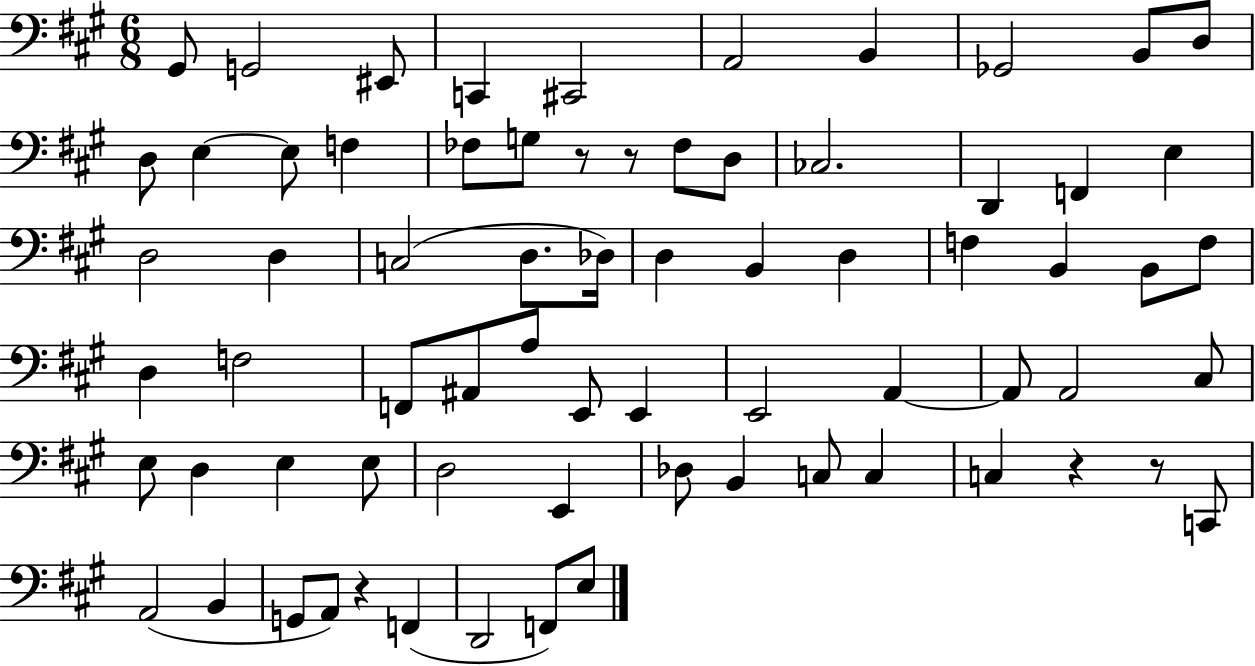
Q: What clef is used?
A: bass